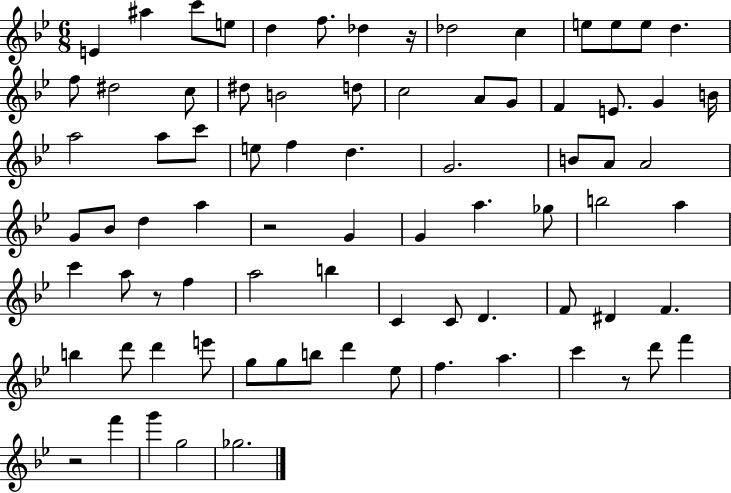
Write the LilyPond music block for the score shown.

{
  \clef treble
  \numericTimeSignature
  \time 6/8
  \key bes \major
  e'4 ais''4 c'''8 e''8 | d''4 f''8. des''4 r16 | des''2 c''4 | e''8 e''8 e''8 d''4. | \break f''8 dis''2 c''8 | dis''8 b'2 d''8 | c''2 a'8 g'8 | f'4 e'8. g'4 b'16 | \break a''2 a''8 c'''8 | e''8 f''4 d''4. | g'2. | b'8 a'8 a'2 | \break g'8 bes'8 d''4 a''4 | r2 g'4 | g'4 a''4. ges''8 | b''2 a''4 | \break c'''4 a''8 r8 f''4 | a''2 b''4 | c'4 c'8 d'4. | f'8 dis'4 f'4. | \break b''4 d'''8 d'''4 e'''8 | g''8 g''8 b''8 d'''4 ees''8 | f''4. a''4. | c'''4 r8 d'''8 f'''4 | \break r2 f'''4 | g'''4 g''2 | ges''2. | \bar "|."
}